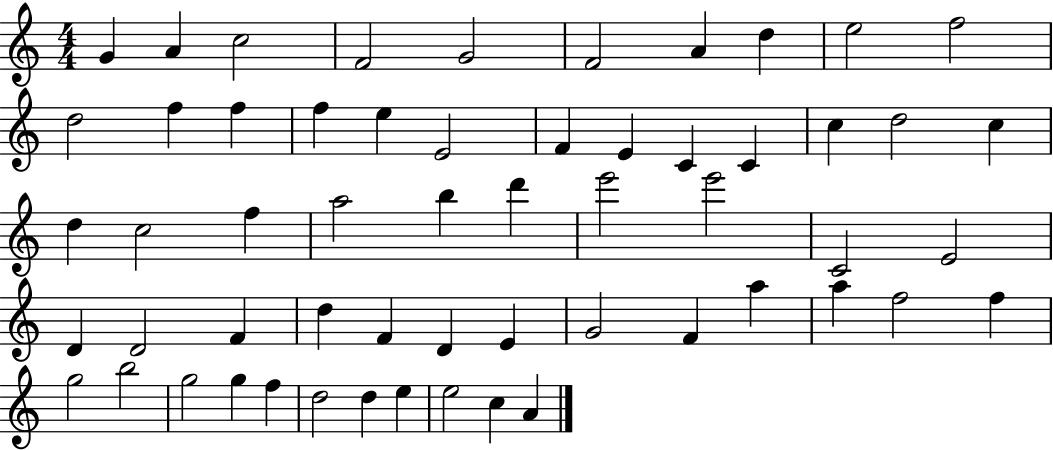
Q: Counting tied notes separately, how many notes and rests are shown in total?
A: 57